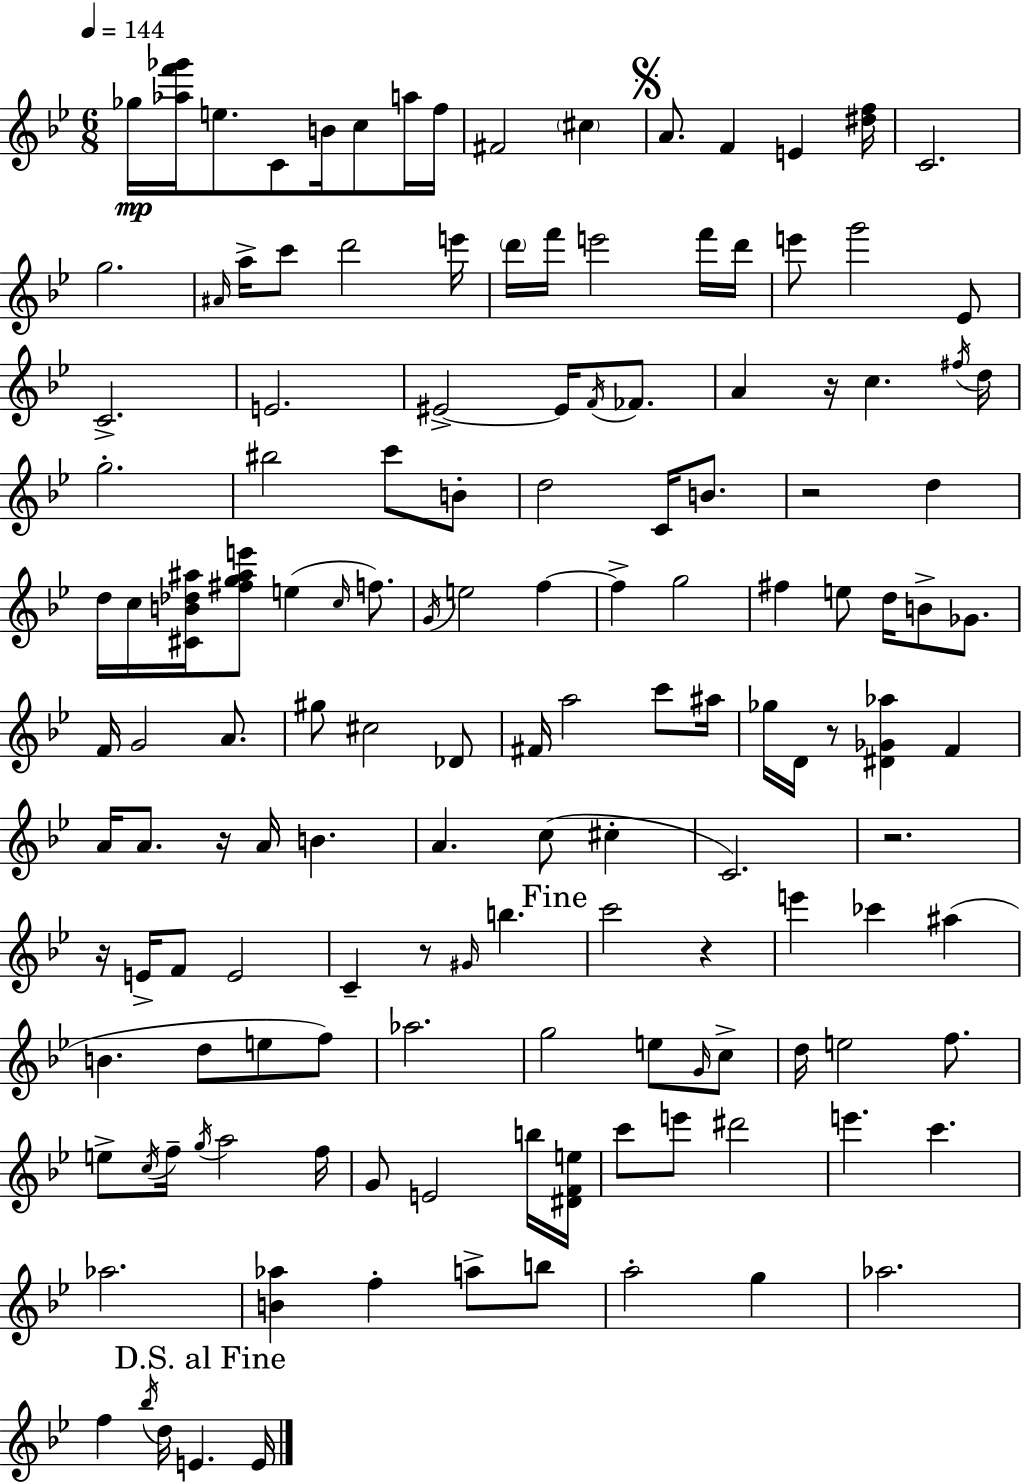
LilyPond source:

{
  \clef treble
  \numericTimeSignature
  \time 6/8
  \key bes \major
  \tempo 4 = 144
  ges''16\mp <aes'' f''' ges'''>16 e''8. c'8 b'16 c''8 a''16 f''16 | fis'2 \parenthesize cis''4 | \mark \markup { \musicglyph "scripts.segno" } a'8. f'4 e'4 <dis'' f''>16 | c'2. | \break g''2. | \grace { ais'16 } a''16-> c'''8 d'''2 e'''16 | \parenthesize d'''16 f'''16 e'''2 f'''16 d'''16 | e'''8 g'''2 ees'8 | \break c'2.-> | e'2. | eis'2->~ eis'16 \acciaccatura { f'16 } fes'8. | a'4 r16 c''4. \acciaccatura { fis''16 } d''16 | \break g''2.-. | bis''2 c'''8 b'8-. | d''2 c'16 b'8. | r2 d''4 | \break d''16 c''16 <cis' b' des'' ais''>16 <fis'' g'' ais'' e'''>8 e''4( \grace { c''16 } f''8.) | \acciaccatura { g'16 } e''2 f''4~ | f''4-> g''2 | fis''4 e''8 d''16 b'8-> ges'8. | \break f'16 g'2 a'8. | gis''8 cis''2 des'8 | fis'16 a''2 c'''8 ais''16 | ges''16 d'16 r8 <dis' ges' aes''>4 f'4 | \break a'16 a'8. r16 a'16 b'4. | a'4. c''8( cis''4-. | c'2.) | r2. | \break r16 e'16-> f'8 e'2 | c'4-- r8 \grace { gis'16 } b''4. | \once \override Score.RehearsalMark.break-visibility = #begin-of-line-invisible \once \override Score.RehearsalMark.self-alignment-X = #RIGHT \mark "Fine" c'''2 r4 | e'''4 ces'''4 ais''4( | \break b'4. d''8 e''8 f''8) | aes''2. | g''2 e''8 \grace { g'16 } c''8-> | d''16 e''2 f''8. | \break e''8-> \acciaccatura { c''16 } f''16-- \acciaccatura { g''16 } a''2 f''16 | g'8 e'2 b''16 <dis' f' e''>16 | c'''8 e'''8 dis'''2 | e'''4. c'''4. | \break aes''2. | <b' aes''>4 f''4-. a''8-> b''8 | a''2-. g''4 | aes''2. | \break f''4 \acciaccatura { bes''16 } d''16 e'4. e'16 | \once \override Score.RehearsalMark.break-visibility = #begin-of-line-invisible \once \override Score.RehearsalMark.self-alignment-X = #RIGHT \mark "D.S. al Fine" \bar "|."
}